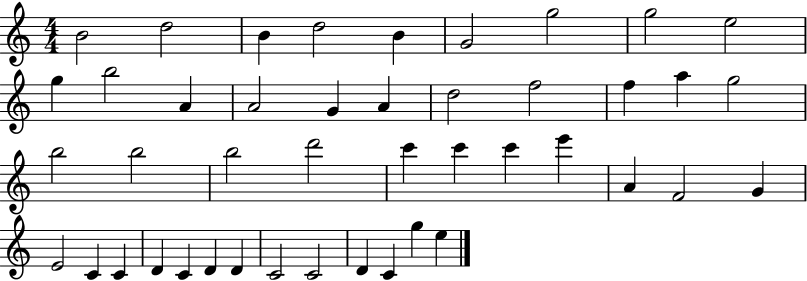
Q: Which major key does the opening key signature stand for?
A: C major